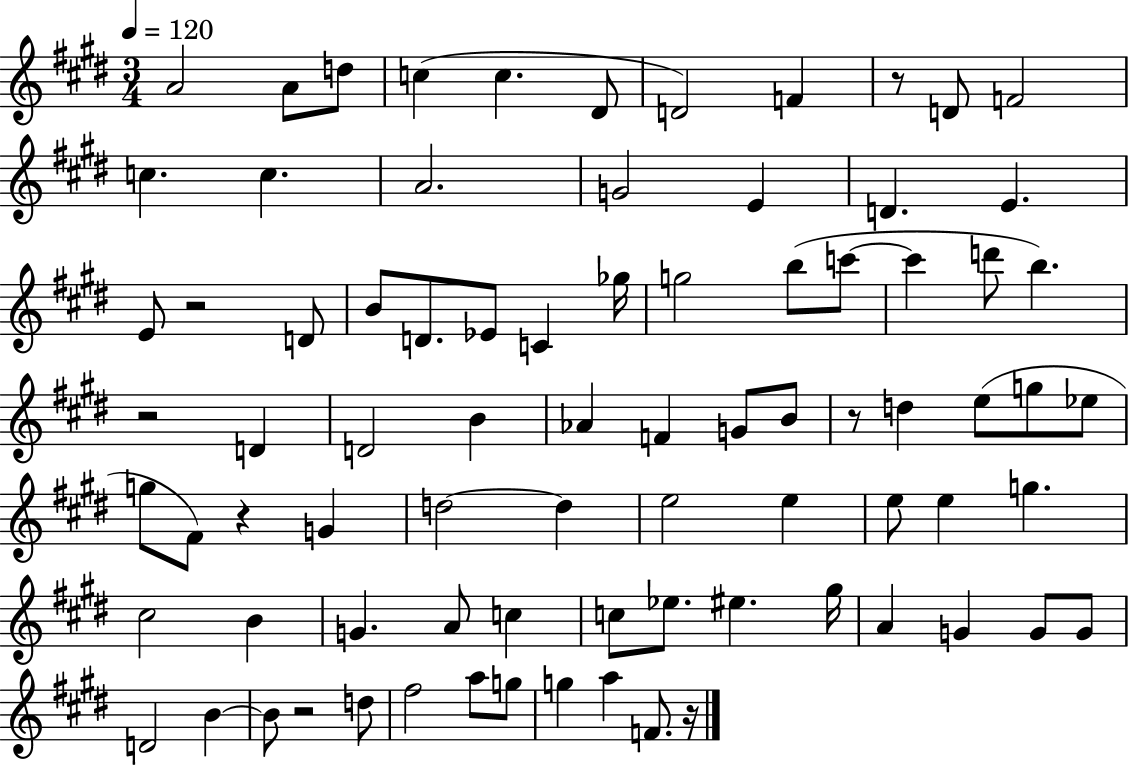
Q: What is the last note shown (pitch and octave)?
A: F4